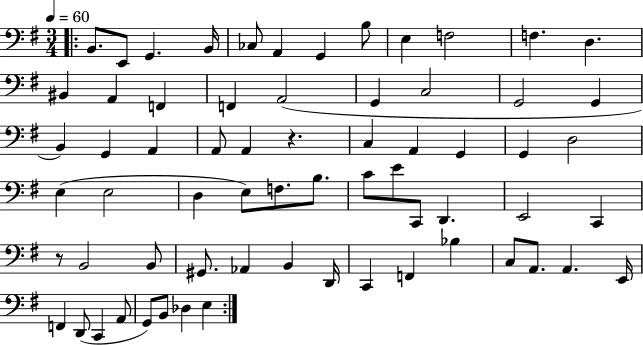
X:1
T:
M:3/4
L:1/8
Q:1/4=60
K:G clef=bass
|: B,,3/2 E,, G,,3 B,,/2 | _C, A,,2 G,,2 B, | E,2 =F,4 | =F,3 D,3 |
^B,,2 A,,2 =F,,2 | =F,,2 (A,,4 | G,,2 C,4 | G,,4 G,,2 |
B,,2) G,,2 A,,2 | A,, A,,2 z3 | C,2 A,,2 G,,2 | G,,2 D,4 |
(E,2 E,4 | D,2 E,) =F,3/2 B,3/2 | C E C,, D,,3 | E,,4 C,,2 |
z B,,4 B,, | ^G,,3/2 _A,,2 B,,2 D,,/2 | C,,2 =F,,2 _B,2 | C, A,,3/2 A,,3 E,,/2 |
=F,,2 (D,, C,,2 A,, | G,,) B,, _D,2 E,2 :|